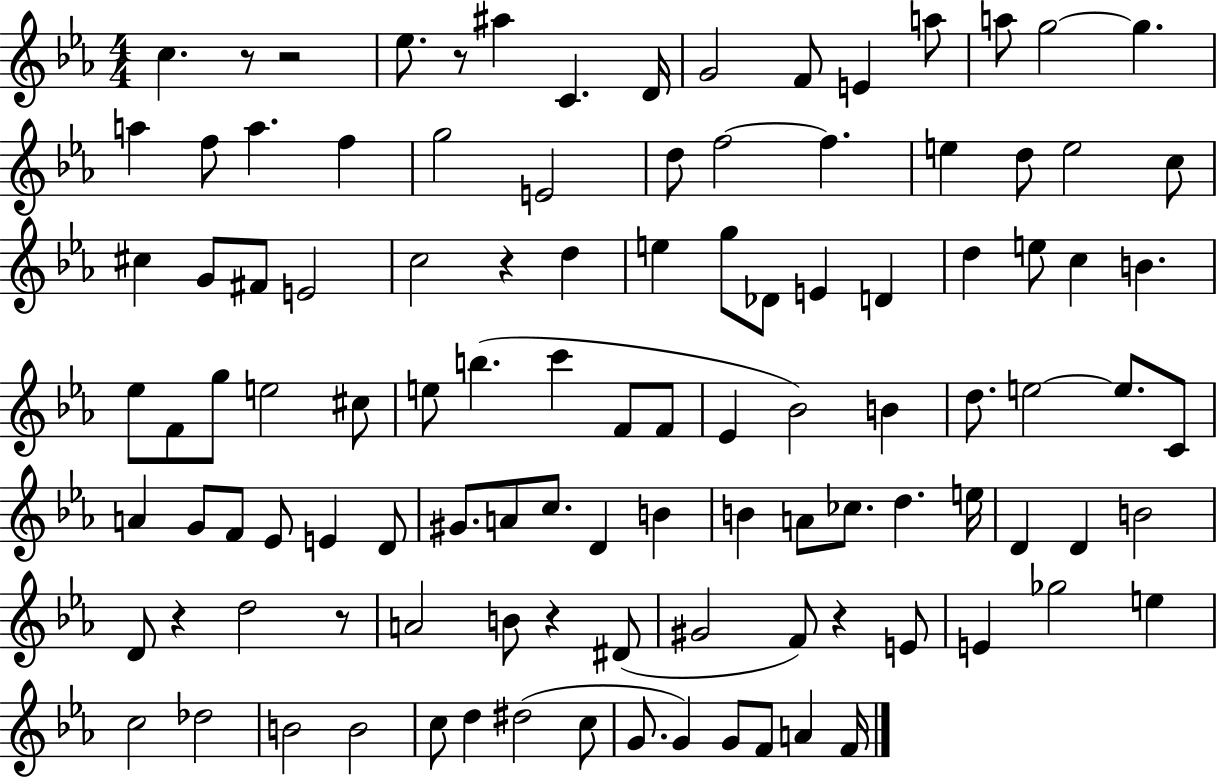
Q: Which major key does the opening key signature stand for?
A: Eb major